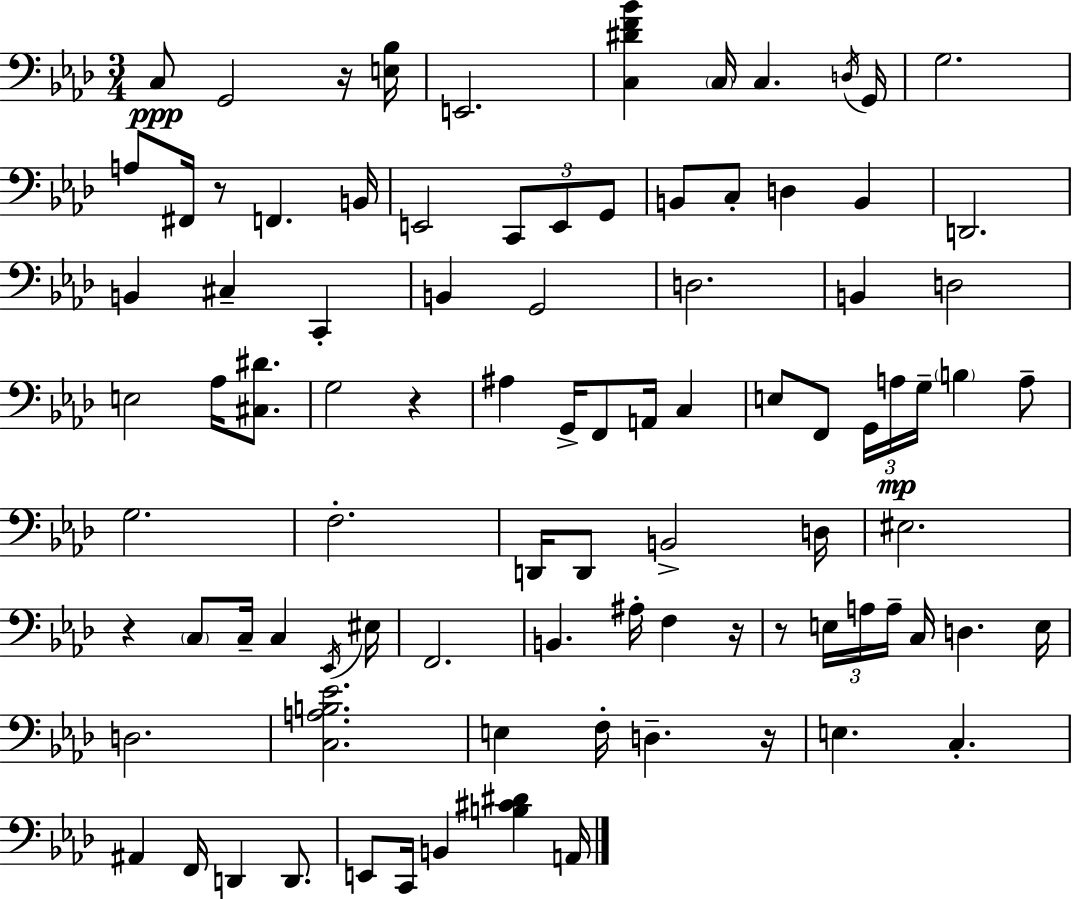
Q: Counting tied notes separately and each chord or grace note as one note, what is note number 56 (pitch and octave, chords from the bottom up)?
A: C3